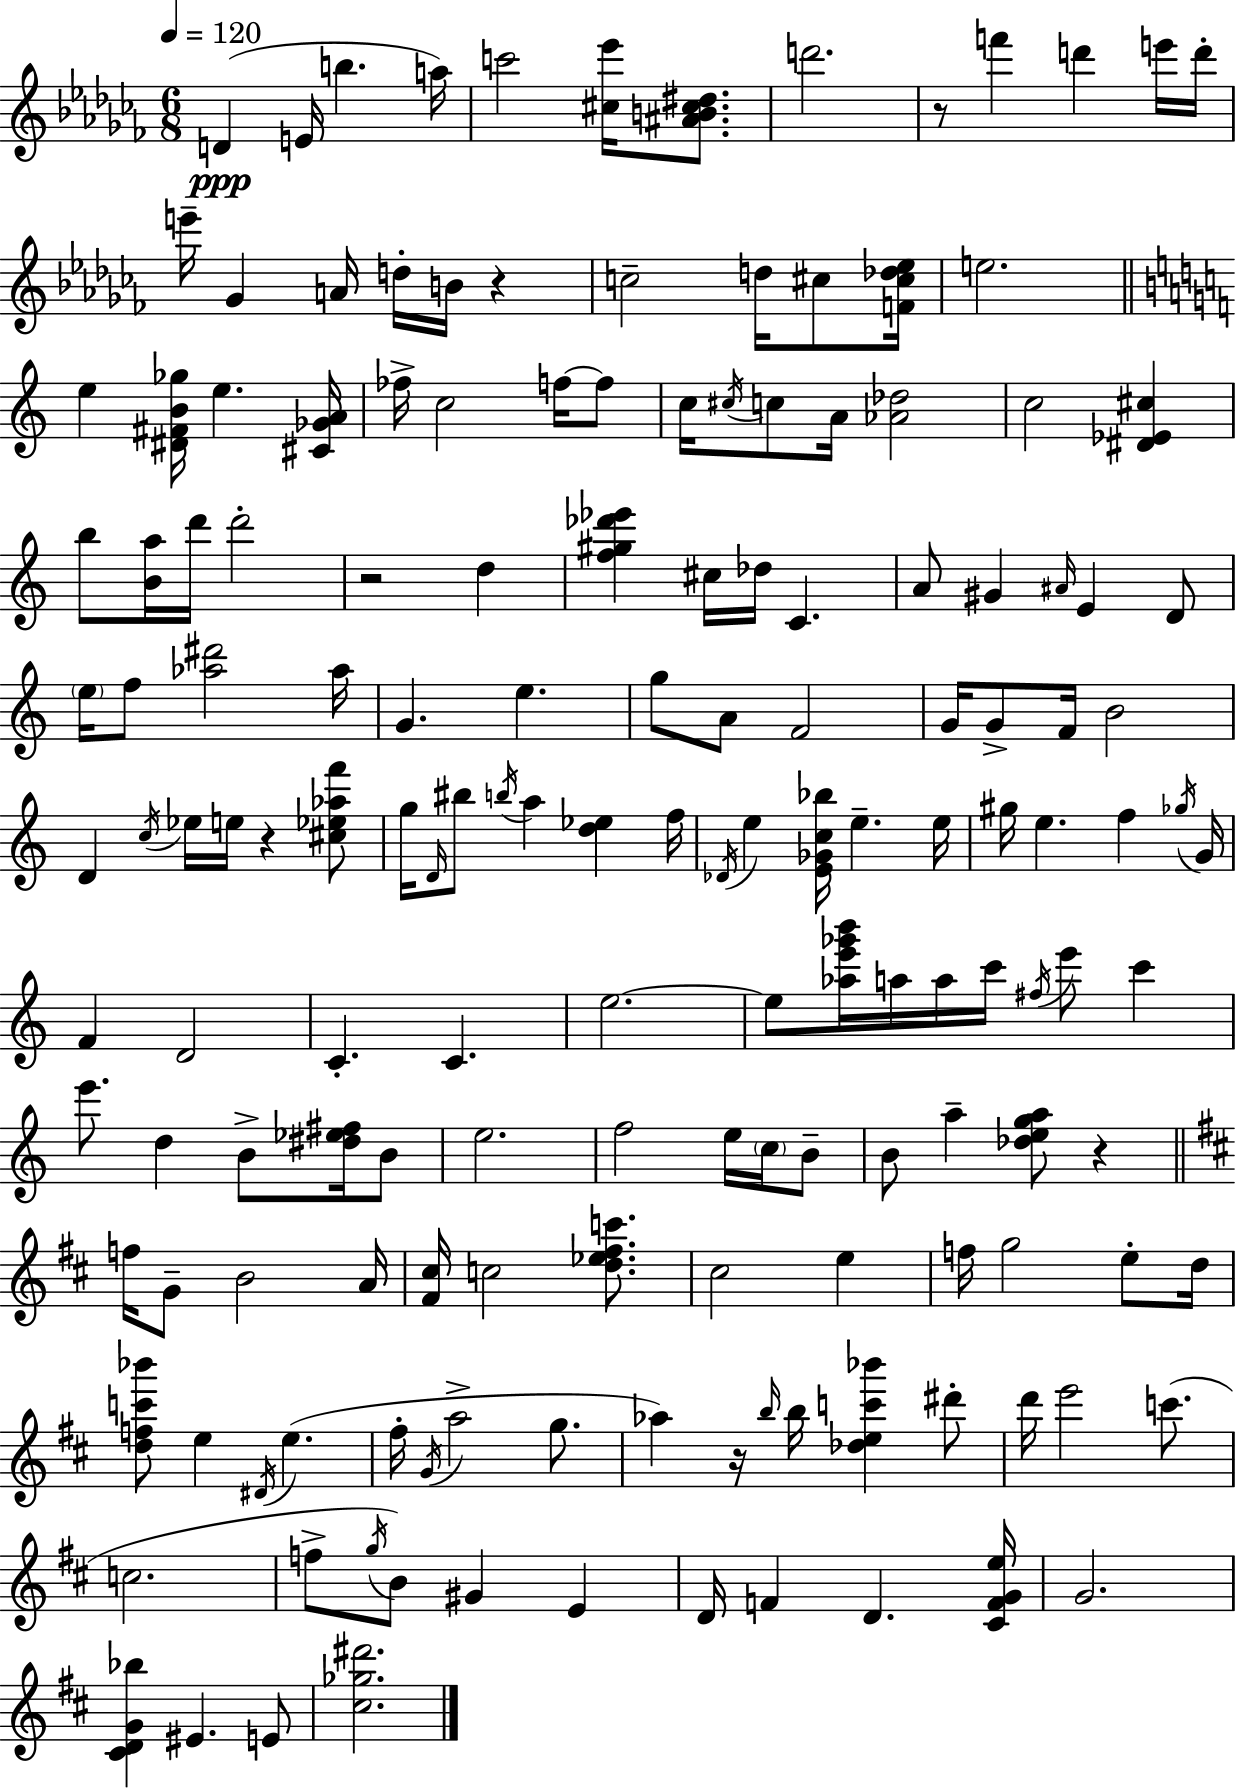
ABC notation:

X:1
T:
M:6/8
L:1/8
Q:1/4=120
K:Abm
(!ppp!=D2 =E/2 =b3 =a/2) | =c'4 [^ce']/2 [^A=B^c^d]3/2 | =d'6 | z =f'2 =d'2 =e'/2 .=d'/2 |
!tenuto!=e'/2 G2 =A/2 .=d/2 =B/2 z2 | !tenuto!=c4 =d/2 ^c [=F^c_de]/2 | =e6 ||
K:C
e2 [^D^FB_g]/2 e3 [^C_GA]/2 | !accent!_f/2 c4 =f/2- =f | c/2 {/^c/2} =c A/2 [_A_d]4 | c4 [^D_E^c]2 |
b [Ba]/2 d'/2 .d'4 | z4 d2 | [f^g_d'_e']2 ^c/2 _d/2 =C3 | A ^G2 {^A/2} E2 D |
e/2 f [_a^d']4 _a/2 | G3 e3 | g A F4 | G/2 !accent!G F/2 B4 |
D2 {/c/2} _e/2 =e/2 z2 [^c_e_af'] | g/2 {D/2} ^b {/=b/2} a2 [d_e]2 f/2 | {/_D/2} e2 [E_Gc_b]/2 !tenuto!e3 e/2 | ^g/2 e3 f2 {/_g/2} =G/2 |
F2 D4 | .C3 C3 | e6- | e [_ae'_g'b']/2 =a/2 =a/2 c'/2 {/^f/2} e' c'2 |
e'3/2 d2 !accent!B [^d_e^f]/2 B | e6 | f4 e/2 c/2 !tenuto!B | B !tenuto!a2 [_dega] z2 ||
K:Bm
=f/2 !tenuto!G B4 A/2 | [Fc]/2 =c4 [d_ef=c']3/2 | c4 e2 | =f/2 g4 .e d/2 |
[d=f=c'_b'] e2 {/^D/2} (e3 | .f/2 {/G/2} !accent!a4 g3/2 | _a2) z/2 {b/2} b/2 [_de=c'_b']2 .^d' | d'/2 e'4 (=c'3/2 |
=c6 | !accent!=f {/g/2} B) ^G2 E2 | D/2 =F2 D3 [C=FGe]/2 | G6 |
[CDG_b]2 ^E3 =E | [c_g^d']6 |]